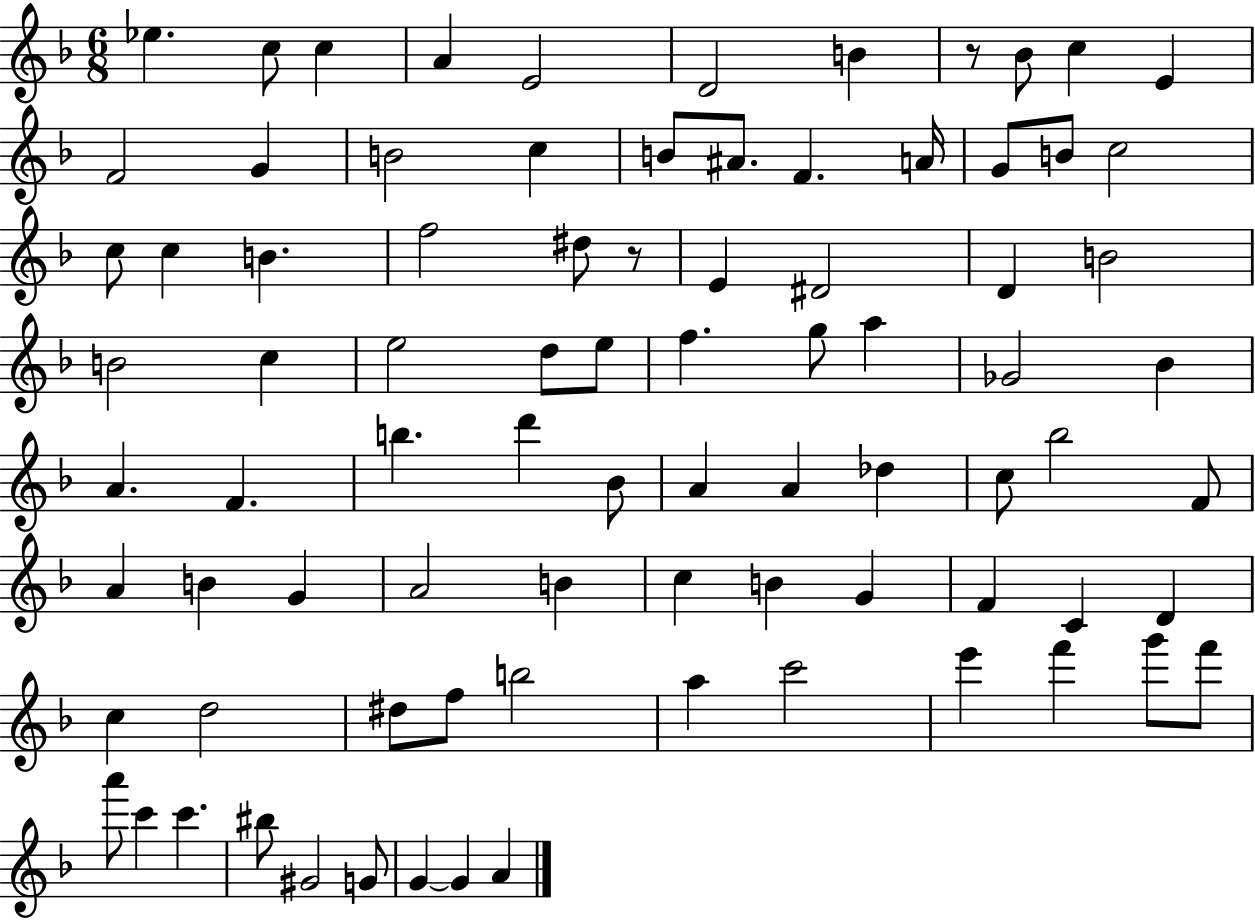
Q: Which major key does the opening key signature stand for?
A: F major